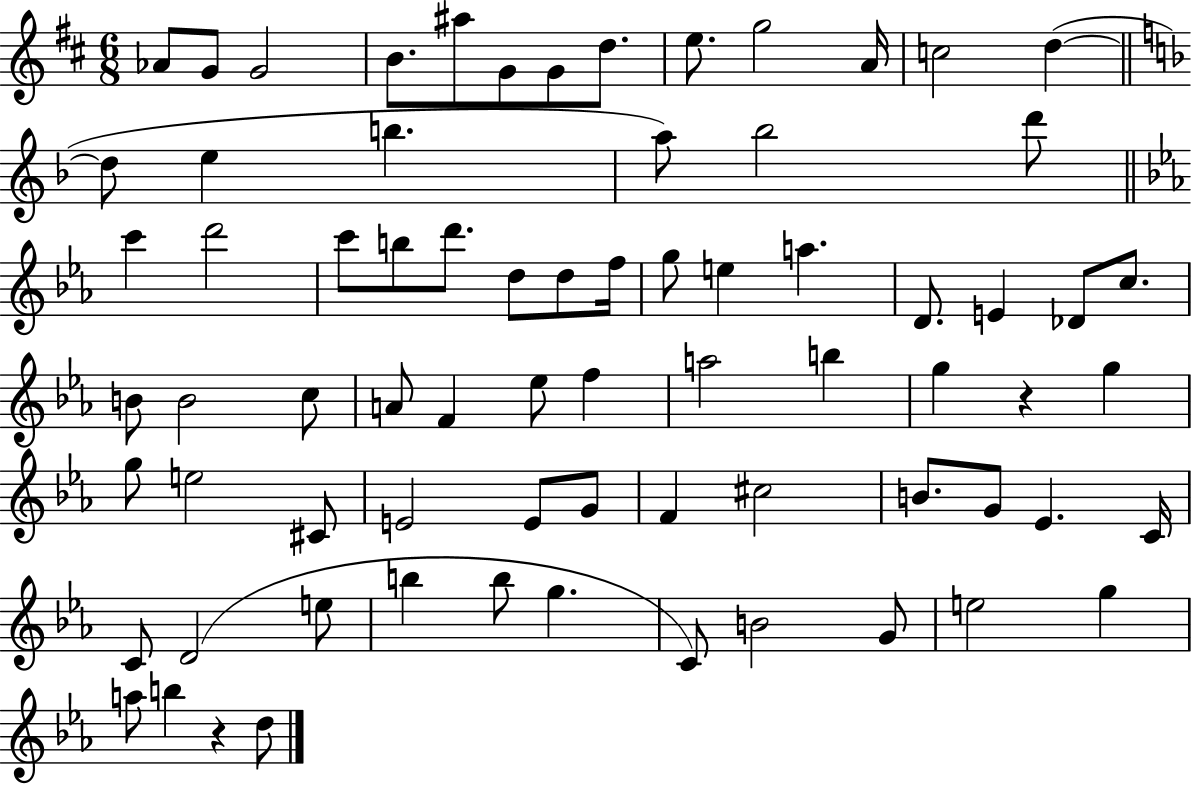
Ab4/e G4/e G4/h B4/e. A#5/e G4/e G4/e D5/e. E5/e. G5/h A4/s C5/h D5/q D5/e E5/q B5/q. A5/e Bb5/h D6/e C6/q D6/h C6/e B5/e D6/e. D5/e D5/e F5/s G5/e E5/q A5/q. D4/e. E4/q Db4/e C5/e. B4/e B4/h C5/e A4/e F4/q Eb5/e F5/q A5/h B5/q G5/q R/q G5/q G5/e E5/h C#4/e E4/h E4/e G4/e F4/q C#5/h B4/e. G4/e Eb4/q. C4/s C4/e D4/h E5/e B5/q B5/e G5/q. C4/e B4/h G4/e E5/h G5/q A5/e B5/q R/q D5/e